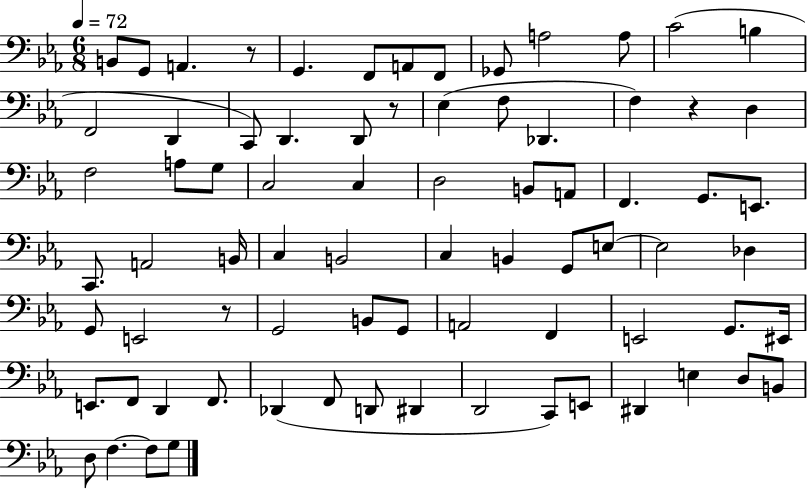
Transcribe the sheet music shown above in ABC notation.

X:1
T:
M:6/8
L:1/8
Q:1/4=72
K:Eb clef=bass
=B,, G,, =A,,3 z | G,,3 F,, =A,, F,, | _G,, =A,4 =A, | (C4 =B,2 |
F,,4 D,,2 | C,,) D,,3 D,, z | (E,2 F, _D,,3 | F,2) z2 D,2 |
F,4 =A, G, | C,4 C,2 | D,4 =B,, =A,, | F,,3 G,,3/2 =E,,3/2 |
C,,3/2 =A,,4 =B,,/2 | C,2 =B,,4 | C,2 =B,,2 G,, =E,- | =E,4 _D,2 |
G,, =E,,4 z | G,,4 =B,, G,, | =A,,4 F,,2 | =E,,4 G,,3/2 ^E,,/2 |
=E,,3/2 F,, D,,2 F,,3/2 | (_D,,2 F,, =D,, ^D,,2 | D,,4 C,,) =E,, | ^D,,2 =E,2 =D, =B,, |
D, F,3- F, G, |]